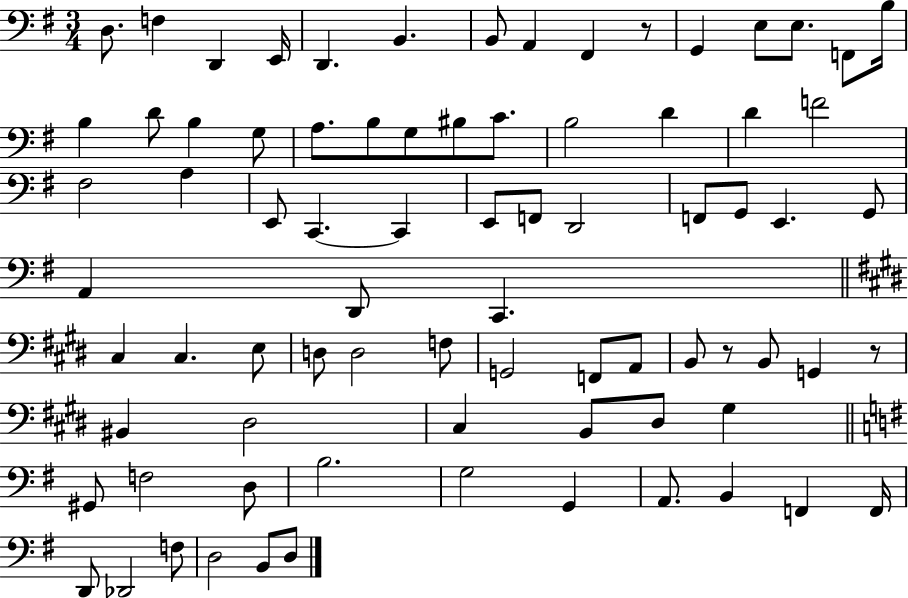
{
  \clef bass
  \numericTimeSignature
  \time 3/4
  \key g \major
  d8. f4 d,4 e,16 | d,4. b,4. | b,8 a,4 fis,4 r8 | g,4 e8 e8. f,8 b16 | \break b4 d'8 b4 g8 | a8. b8 g8 bis8 c'8. | b2 d'4 | d'4 f'2 | \break fis2 a4 | e,8 c,4.~ c,4 | e,8 f,8 d,2 | f,8 g,8 e,4. g,8 | \break a,4 d,8 c,4. | \bar "||" \break \key e \major cis4 cis4. e8 | d8 d2 f8 | g,2 f,8 a,8 | b,8 r8 b,8 g,4 r8 | \break bis,4 dis2 | cis4 b,8 dis8 gis4 | \bar "||" \break \key g \major gis,8 f2 d8 | b2. | g2 g,4 | a,8. b,4 f,4 f,16 | \break d,8 des,2 f8 | d2 b,8 d8 | \bar "|."
}